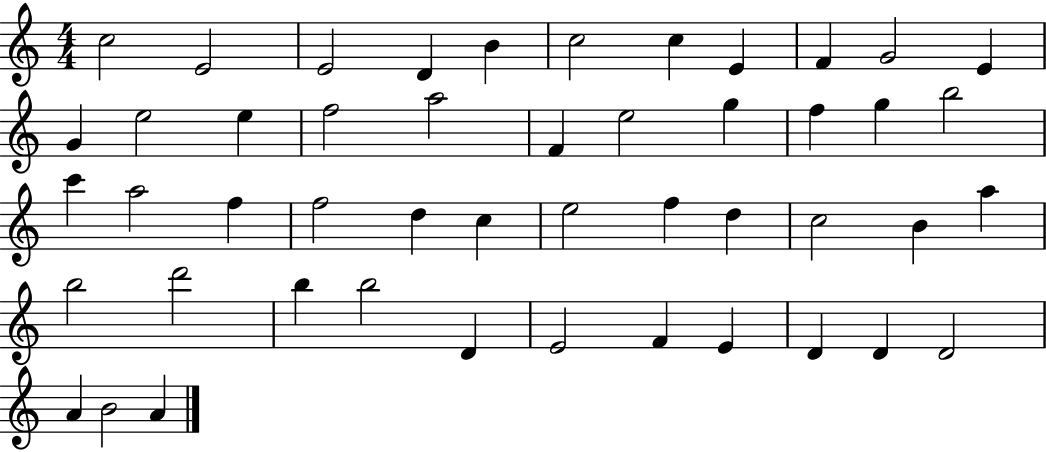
C5/h E4/h E4/h D4/q B4/q C5/h C5/q E4/q F4/q G4/h E4/q G4/q E5/h E5/q F5/h A5/h F4/q E5/h G5/q F5/q G5/q B5/h C6/q A5/h F5/q F5/h D5/q C5/q E5/h F5/q D5/q C5/h B4/q A5/q B5/h D6/h B5/q B5/h D4/q E4/h F4/q E4/q D4/q D4/q D4/h A4/q B4/h A4/q